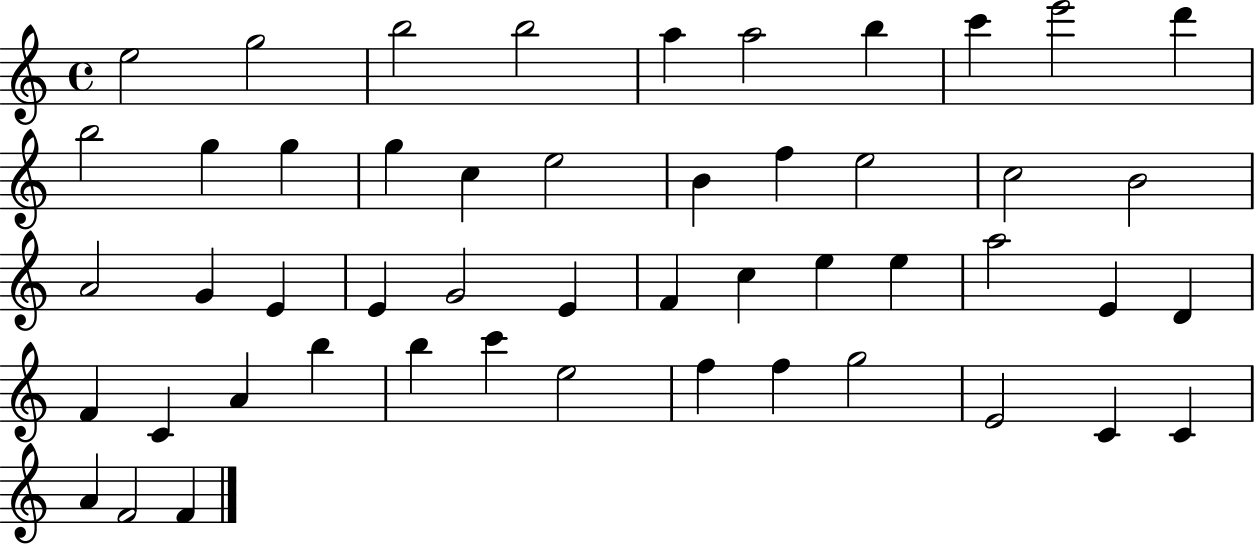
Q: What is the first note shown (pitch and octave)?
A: E5